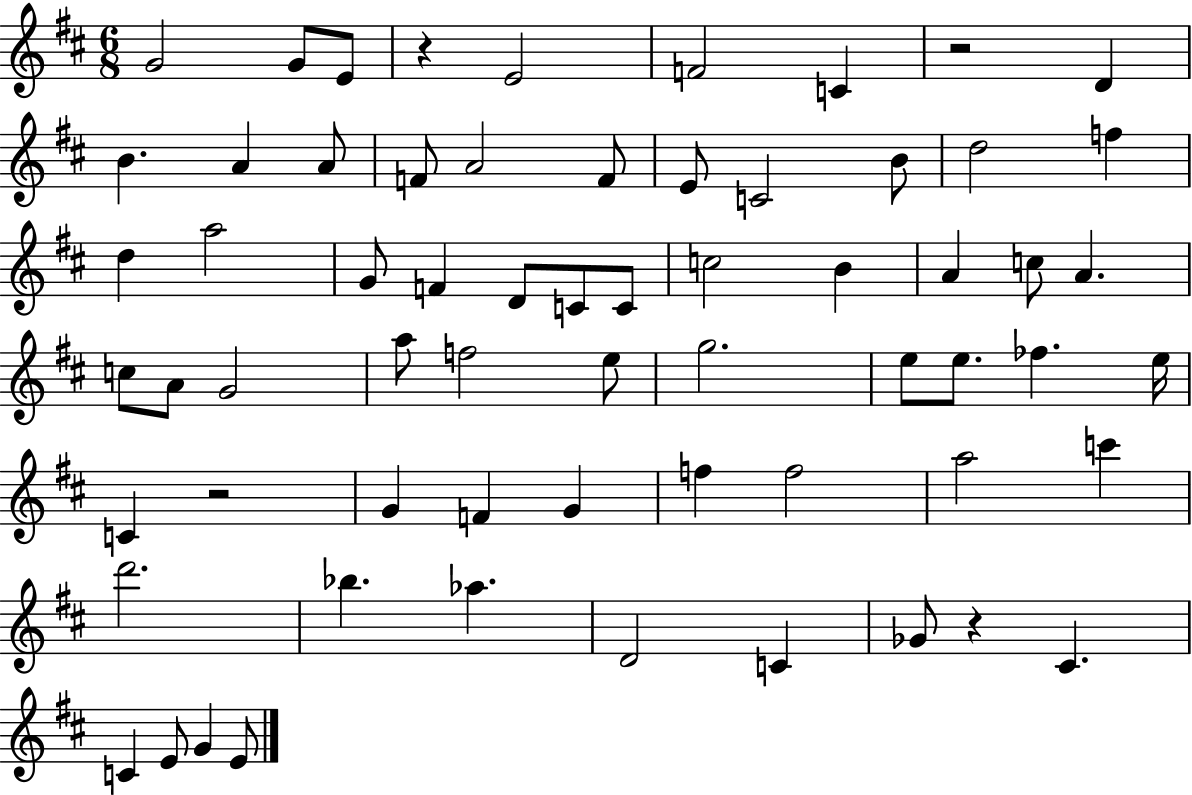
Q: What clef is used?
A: treble